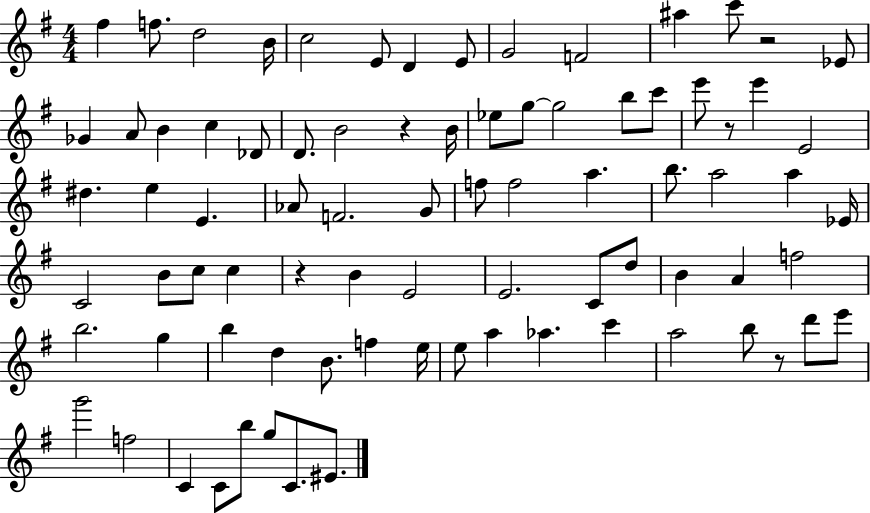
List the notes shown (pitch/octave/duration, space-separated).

F#5/q F5/e. D5/h B4/s C5/h E4/e D4/q E4/e G4/h F4/h A#5/q C6/e R/h Eb4/e Gb4/q A4/e B4/q C5/q Db4/e D4/e. B4/h R/q B4/s Eb5/e G5/e G5/h B5/e C6/e E6/e R/e E6/q E4/h D#5/q. E5/q E4/q. Ab4/e F4/h. G4/e F5/e F5/h A5/q. B5/e. A5/h A5/q Eb4/s C4/h B4/e C5/e C5/q R/q B4/q E4/h E4/h. C4/e D5/e B4/q A4/q F5/h B5/h. G5/q B5/q D5/q B4/e. F5/q E5/s E5/e A5/q Ab5/q. C6/q A5/h B5/e R/e D6/e E6/e G6/h F5/h C4/q C4/e B5/e G5/e C4/e. E#4/e.